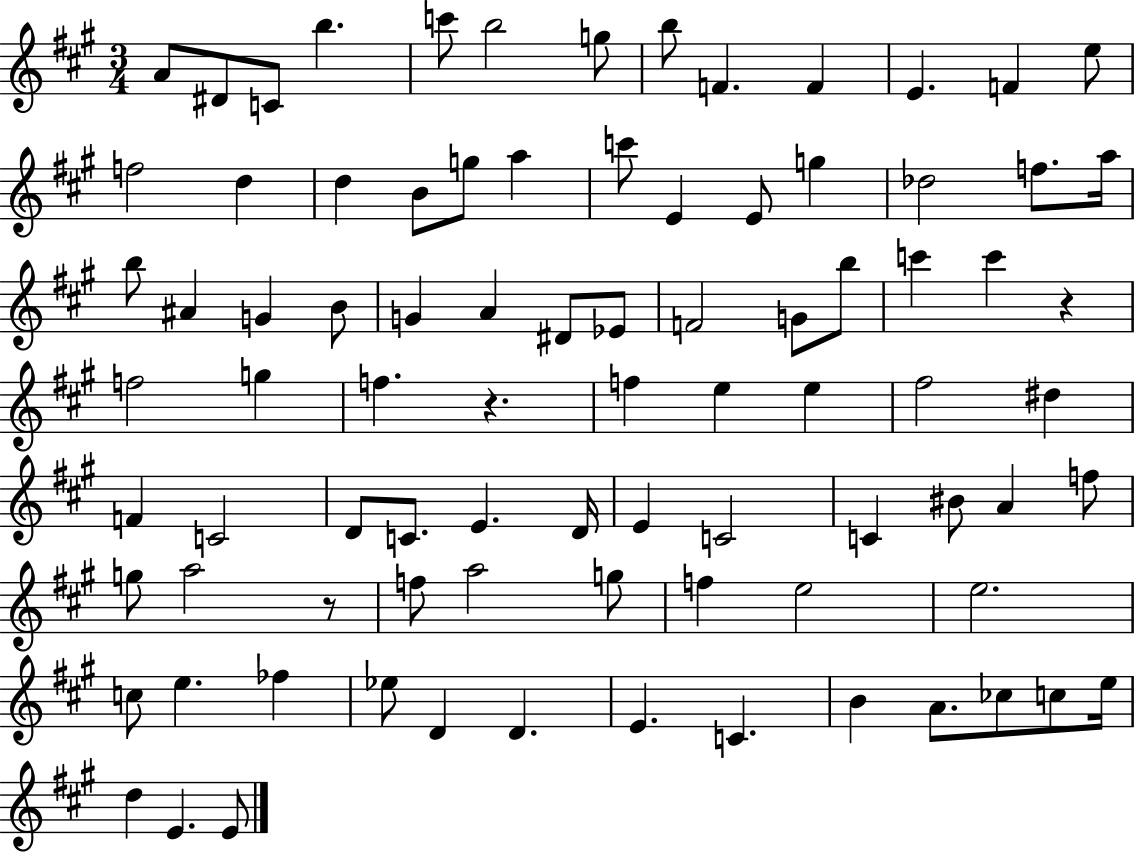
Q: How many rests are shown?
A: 3